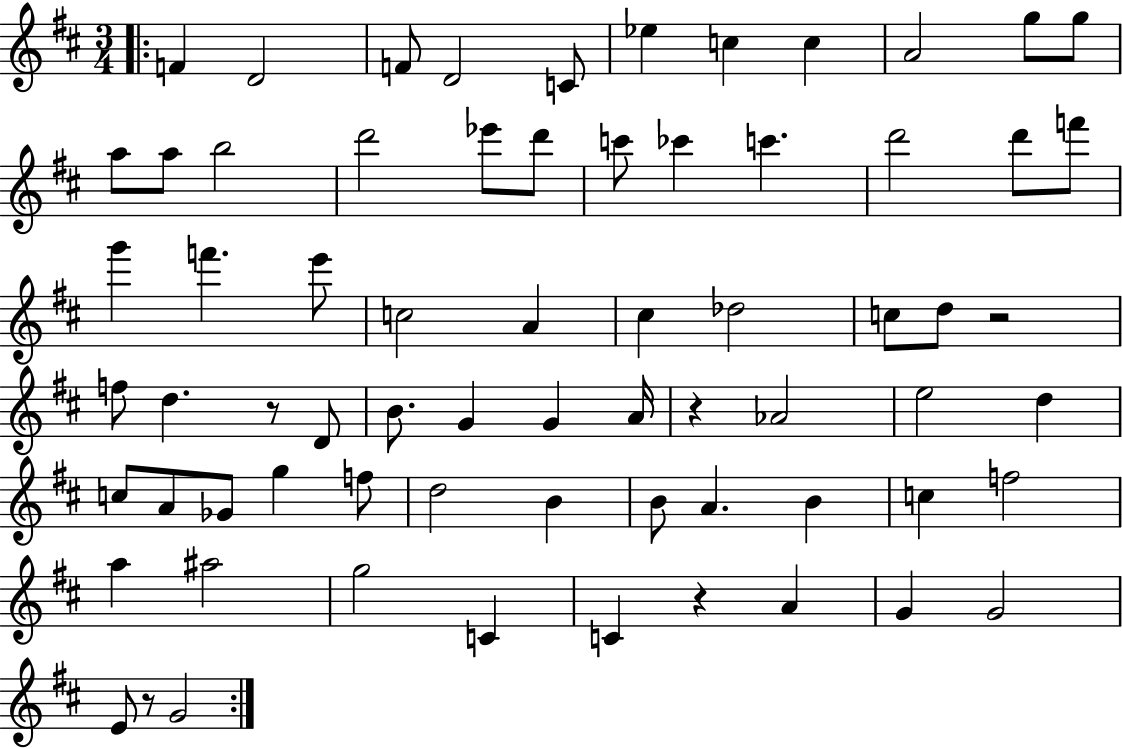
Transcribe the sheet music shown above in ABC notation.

X:1
T:
M:3/4
L:1/8
K:D
|: =F2 D4 | =F D4 =C | _e2 =c2 =c2 | A4 g g |
a a b4 | d'4 _e' d' | =c' _c'2 =c'3 | d'4 d' =f' |
g'2 =f'3 e' | =c4 A2 | c2 _d4 | =c d z4 |
=f d3 z D | B3/2 G2 G2 A/2 | z2 _A4 | e4 d2 |
=c A _G =g2 =f | d4 B2 | B A3 B2 | =c2 =f4 |
a2 ^a4 | g4 =C2 | =C2 z2 A2 | G2 G4 |
E z G4 :|